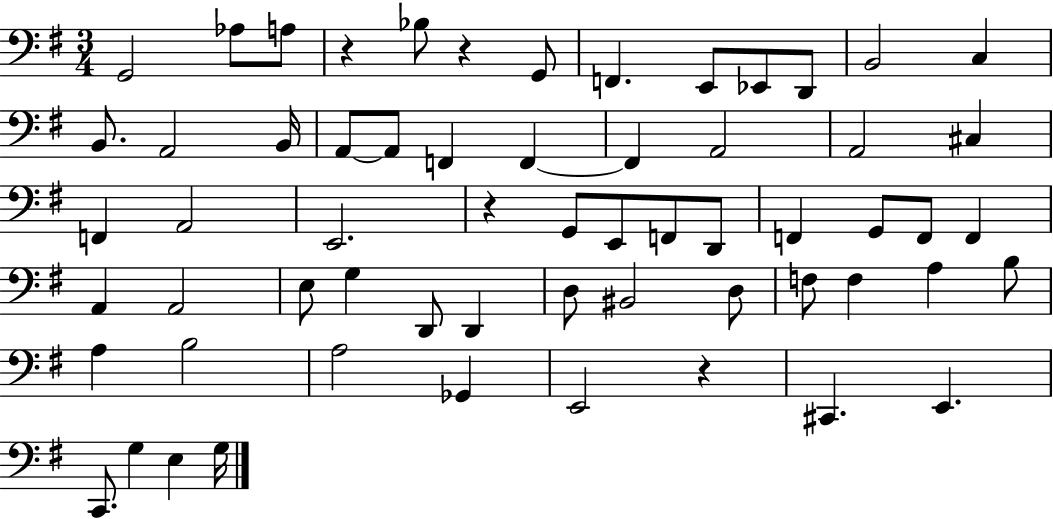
G2/h Ab3/e A3/e R/q Bb3/e R/q G2/e F2/q. E2/e Eb2/e D2/e B2/h C3/q B2/e. A2/h B2/s A2/e A2/e F2/q F2/q F2/q A2/h A2/h C#3/q F2/q A2/h E2/h. R/q G2/e E2/e F2/e D2/e F2/q G2/e F2/e F2/q A2/q A2/h E3/e G3/q D2/e D2/q D3/e B#2/h D3/e F3/e F3/q A3/q B3/e A3/q B3/h A3/h Gb2/q E2/h R/q C#2/q. E2/q. C2/e. G3/q E3/q G3/s